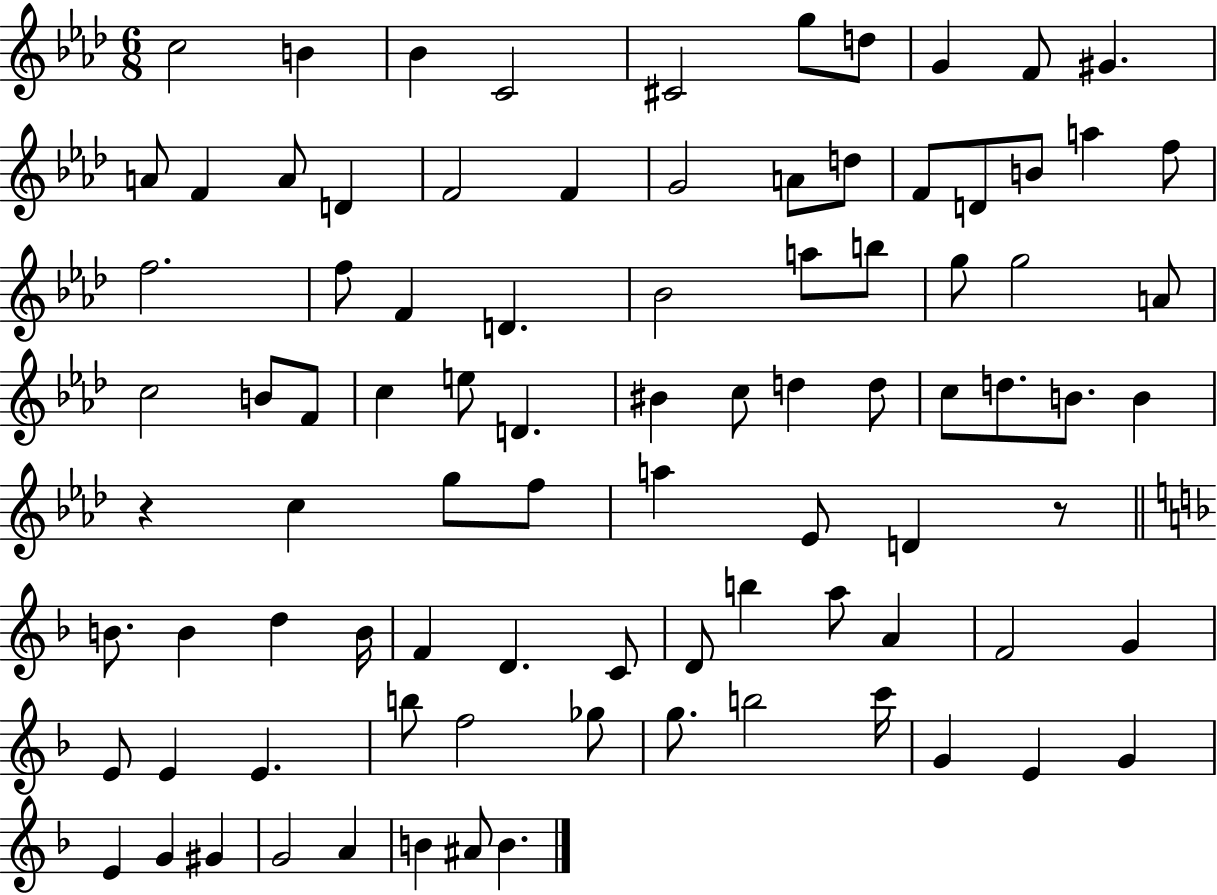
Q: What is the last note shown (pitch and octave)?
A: B4